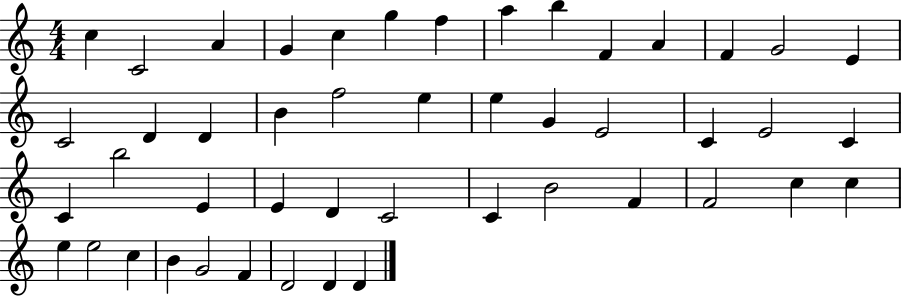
C5/q C4/h A4/q G4/q C5/q G5/q F5/q A5/q B5/q F4/q A4/q F4/q G4/h E4/q C4/h D4/q D4/q B4/q F5/h E5/q E5/q G4/q E4/h C4/q E4/h C4/q C4/q B5/h E4/q E4/q D4/q C4/h C4/q B4/h F4/q F4/h C5/q C5/q E5/q E5/h C5/q B4/q G4/h F4/q D4/h D4/q D4/q